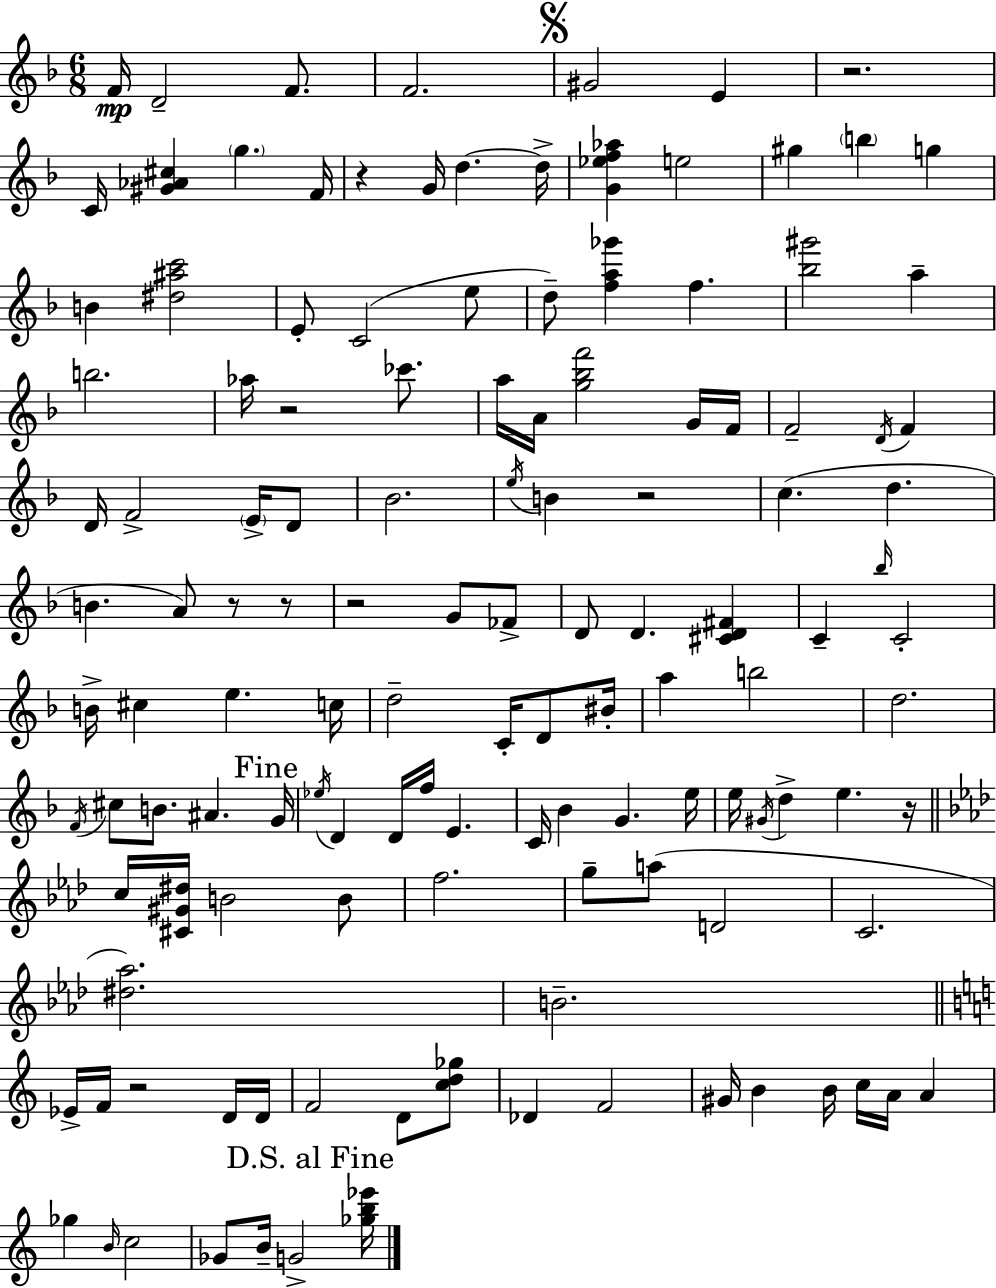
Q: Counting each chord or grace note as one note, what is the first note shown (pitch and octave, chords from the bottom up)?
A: F4